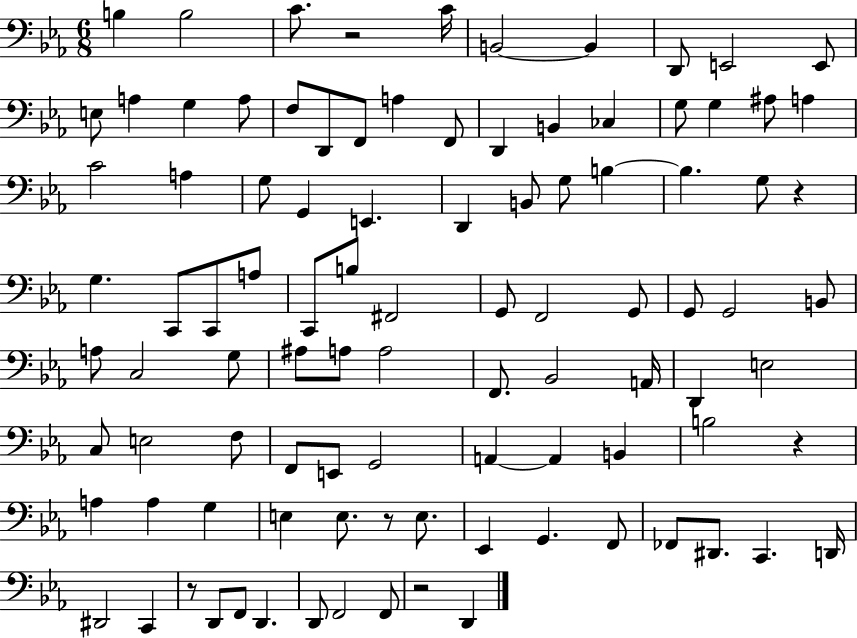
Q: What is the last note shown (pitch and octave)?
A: D2